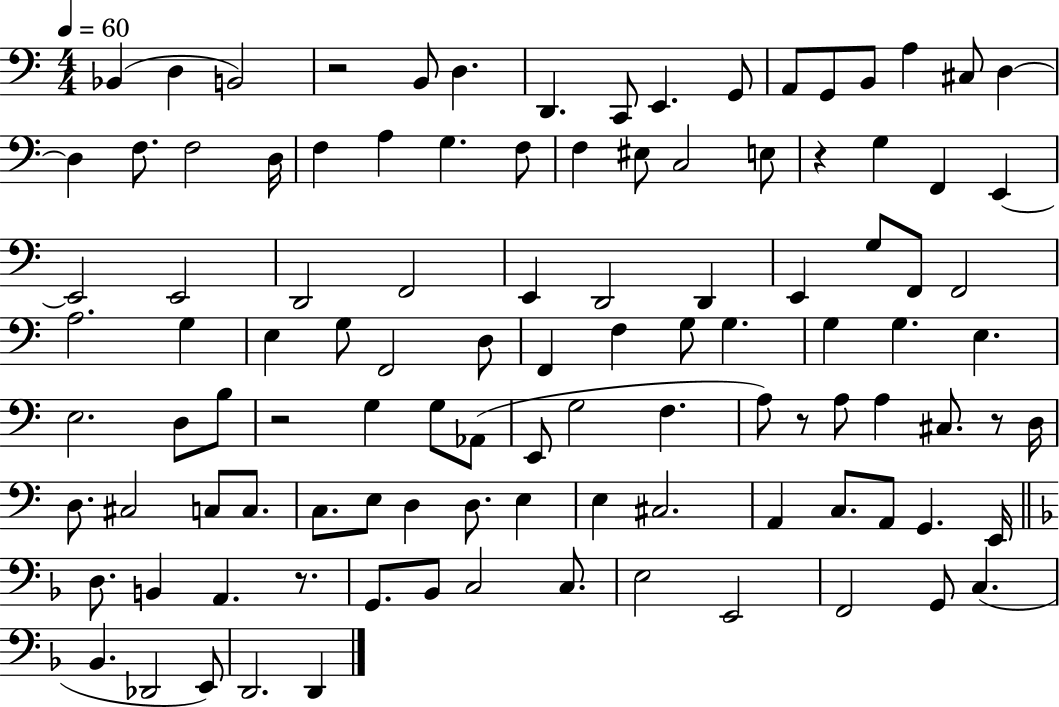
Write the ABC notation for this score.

X:1
T:
M:4/4
L:1/8
Q:1/4=60
K:C clef=bass
(_B,,2 D,2 =B,,4) | z4 B,, D,3 | D,,3 C,, E,,3 G,, | A,, G,, B,, A,2 ^C, D,2- |
D,2 F,3/2 F,4 D,/2 | F,2 A,2 G,3 F, | F,2 ^E, C,4 =E, | z2 G,2 F,,2 E,,2- |
E,,4 E,,4 | D,,4 F,,4 | E,,2 D,,4 D,,2 | E,,2 G, F,, F,,4 |
A,6 G,2 | E,2 G, F,,4 D, | F,,2 F,2 G, G,3 | G,2 G,3 E,3 |
E,6 D, B, | z4 G,2 G, (_A,, | E,, G,4 F,3 | A,) z A, A,2 ^C,3/2 z D,/2 |
D,3/2 ^C,4 =C, =C,3/2 | C,3/2 E, D,2 D,3/2 E,2 | E,2 ^C,6 | A,,2 C,3/2 A,, G,,3 E,,/2 ||
K:F clef=bass
D,3/2 =B,,2 A,,3 z3/2 | G,,3/2 B,, C,4 C,3/2 | E,4 E,,4 | F,,4 G,, (C,3 |
B,,3 _D,,4 E,,) | D,,6 D,,2 |]